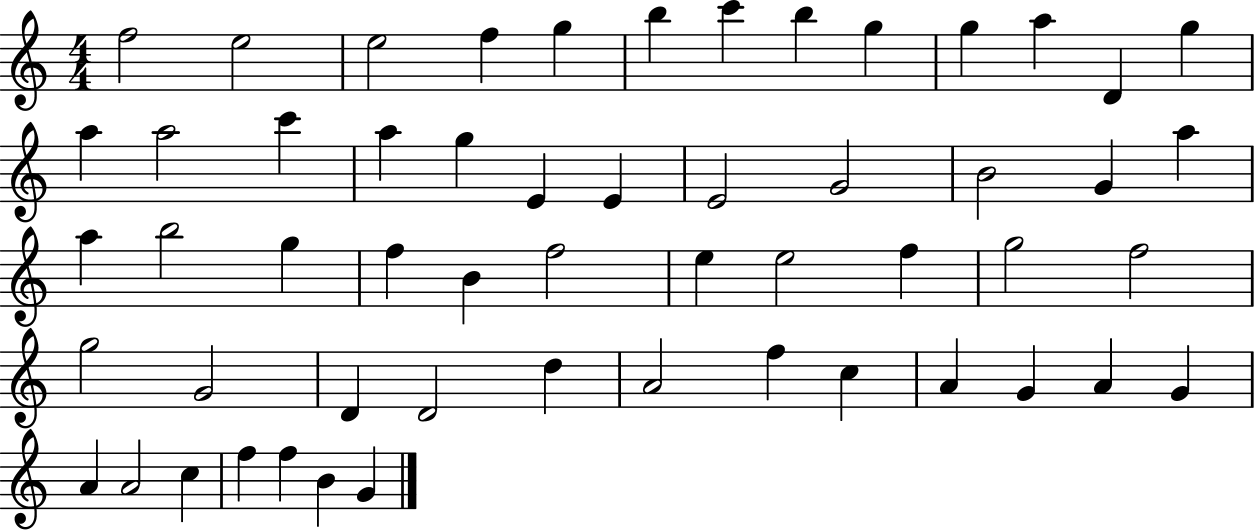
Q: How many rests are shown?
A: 0